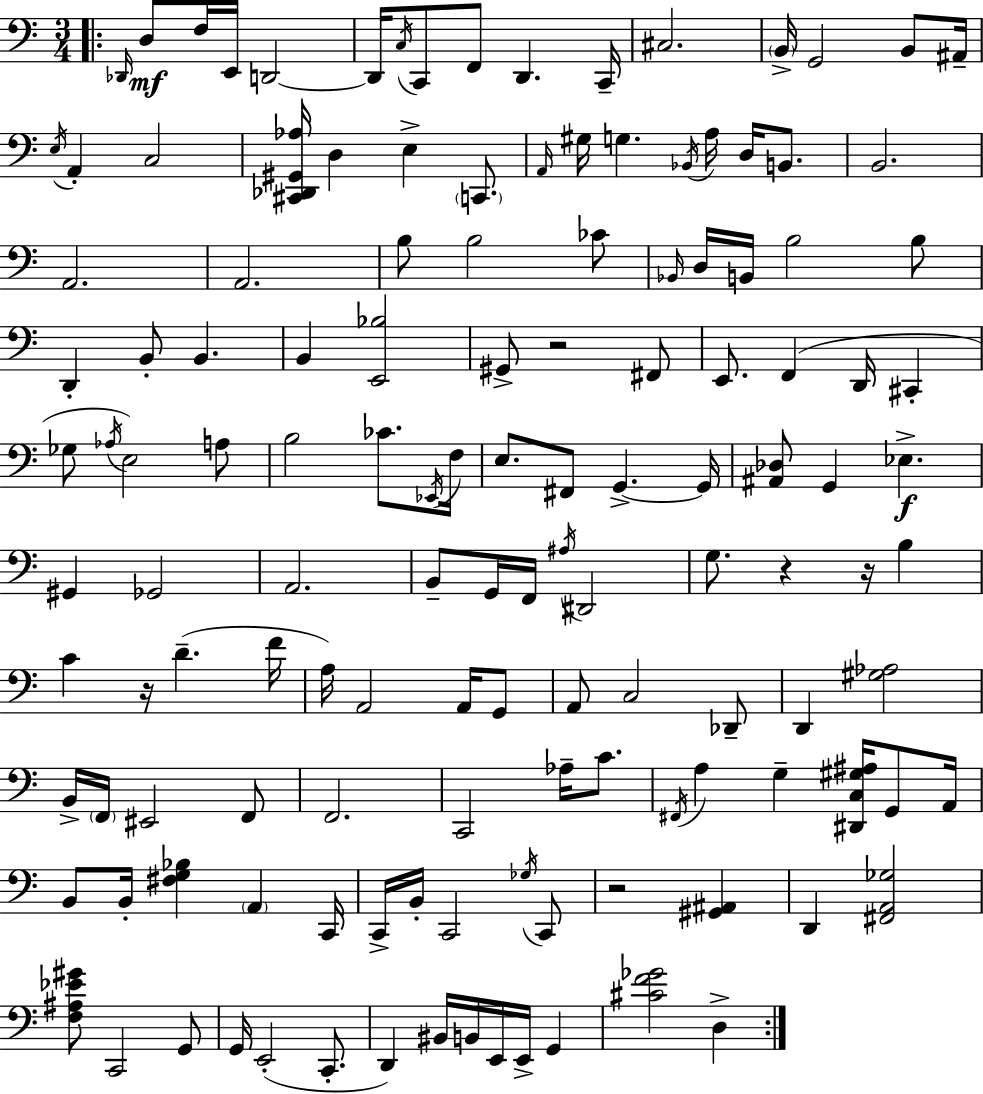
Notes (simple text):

{Db2/s} D3/e F3/s E2/s D2/h D2/s {C3/s} C2/e F2/e D2/q. C2/s C#3/h. B2/s G2/h B2/e A#2/s {E3/s} A2/q C3/h [C#2,Db2,G#2,Ab3]/s D3/q E3/q C2/e. {A2/s} G#3/s G3/q. {Bb2/s} A3/s D3/s B2/e. B2/h. A2/h. A2/h. B3/e B3/h Cb4/e {Bb2/s} D3/s B2/s B3/h B3/e D2/q B2/e B2/q. B2/q [E2,Bb3]/h G#2/e R/h F#2/e E2/e. F2/q D2/s C#2/q Gb3/e {Ab3/s} E3/h A3/e B3/h Cb4/e. {Eb2/s} F3/s E3/e. F#2/e G2/q. G2/s [A#2,Db3]/e G2/q Eb3/q. G#2/q Gb2/h A2/h. B2/e G2/s F2/s {A#3/s} D#2/h G3/e. R/q R/s B3/q C4/q R/s D4/q. F4/s A3/s A2/h A2/s G2/e A2/e C3/h Db2/e D2/q [G#3,Ab3]/h B2/s F2/s E#2/h F2/e F2/h. C2/h Ab3/s C4/e. {F#2/s} A3/q G3/q [D#2,C3,G#3,A#3]/s G2/e A2/s B2/e B2/s [F#3,G3,Bb3]/q A2/q C2/s C2/s B2/s C2/h {Gb3/s} C2/e R/h [G#2,A#2]/q D2/q [F#2,A2,Gb3]/h [F3,A#3,Eb4,G#4]/e C2/h G2/e G2/s E2/h C2/e. D2/q B#2/s B2/s E2/s E2/s G2/q [C#4,F4,Gb4]/h D3/q